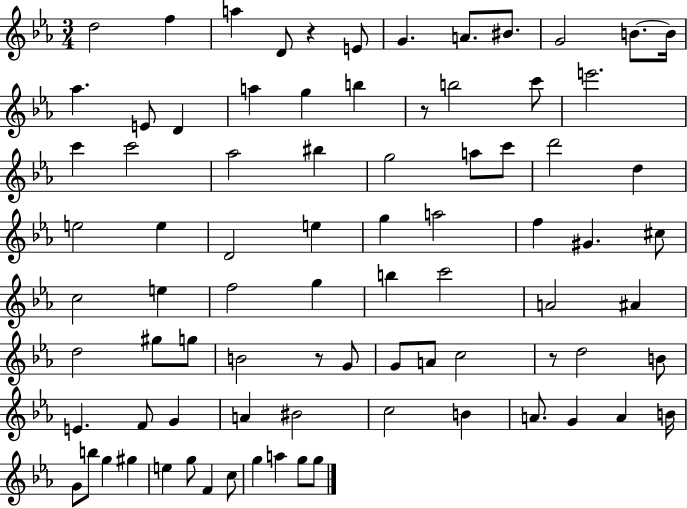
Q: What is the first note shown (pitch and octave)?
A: D5